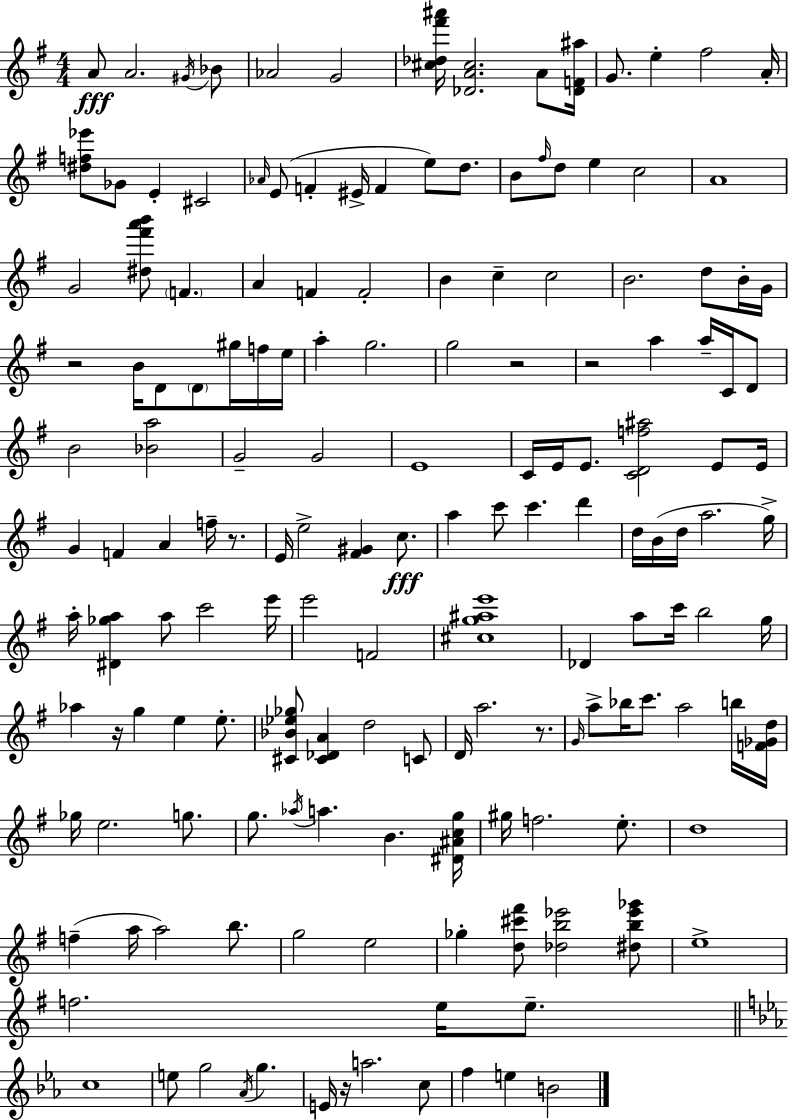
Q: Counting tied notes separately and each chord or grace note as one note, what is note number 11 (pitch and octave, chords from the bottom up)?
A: G4